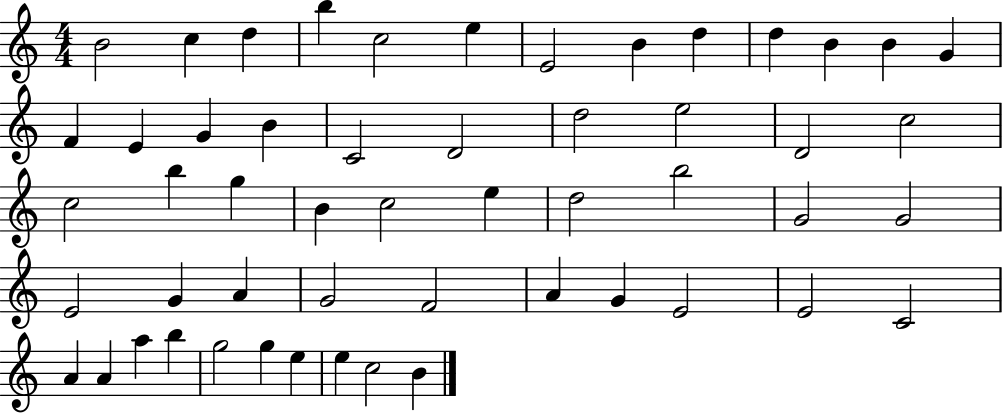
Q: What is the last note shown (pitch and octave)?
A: B4